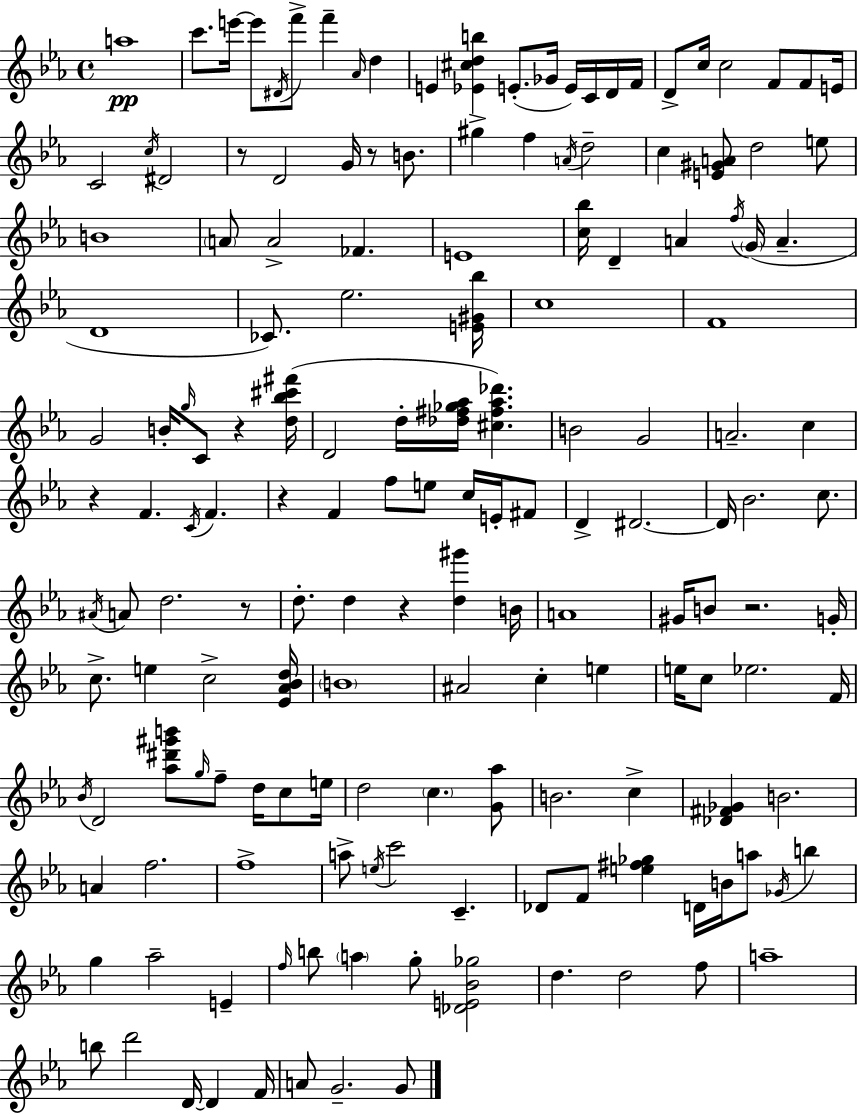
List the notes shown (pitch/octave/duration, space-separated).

A5/w C6/e. E6/s E6/e {D#4/s} F6/e F6/q {Ab4/s} D5/q E4/q [Eb4,C#5,D5,B5]/q E4/e. Gb4/s E4/s C4/s D4/s F4/s D4/e C5/s C5/h F4/e F4/e E4/s C4/h {C5/s} D#4/h R/e D4/h G4/s R/e B4/e. G#5/q F5/q {A4/s} D5/h C5/q [E4,G#4,A4]/e D5/h E5/e B4/w A4/e A4/h Fb4/q. E4/w [C5,Bb5]/s D4/q A4/q {F5/s} G4/s A4/q. D4/w Cb4/e. Eb5/h. [E4,G#4,Bb5]/s C5/w F4/w G4/h B4/s {G5/s} C4/e R/q [D5,Bb5,C#6,F#6]/s D4/h D5/s [Db5,F#5,Gb5,Ab5]/s [C#5,F#5,Ab5,Db6]/q. B4/h G4/h A4/h. C5/q R/q F4/q. {C4/s} F4/q. R/q F4/q F5/e E5/e C5/s E4/s F#4/e D4/q D#4/h. D#4/s Bb4/h. C5/e. {A#4/s} A4/e D5/h. R/e D5/e. D5/q R/q [D5,G#6]/q B4/s A4/w G#4/s B4/e R/h. G4/s C5/e. E5/q C5/h [Eb4,Ab4,Bb4,D5]/s B4/w A#4/h C5/q E5/q E5/s C5/e Eb5/h. F4/s {Bb4/s} D4/h [Ab5,D#6,G#6,B6]/e {G5/s} F5/e D5/s C5/e E5/s D5/h C5/q. [G4,Ab5]/e B4/h. C5/q [Db4,F#4,Gb4]/q B4/h. A4/q F5/h. F5/w A5/e {E5/s} C6/h C4/q. Db4/e F4/e [E5,F#5,Gb5]/q D4/s B4/s A5/e {Gb4/s} B5/q G5/q Ab5/h E4/q {F5/s} B5/e A5/q G5/e [Db4,E4,Bb4,Gb5]/h D5/q. D5/h F5/e A5/w B5/e D6/h D4/s D4/q F4/s A4/e G4/h. G4/e